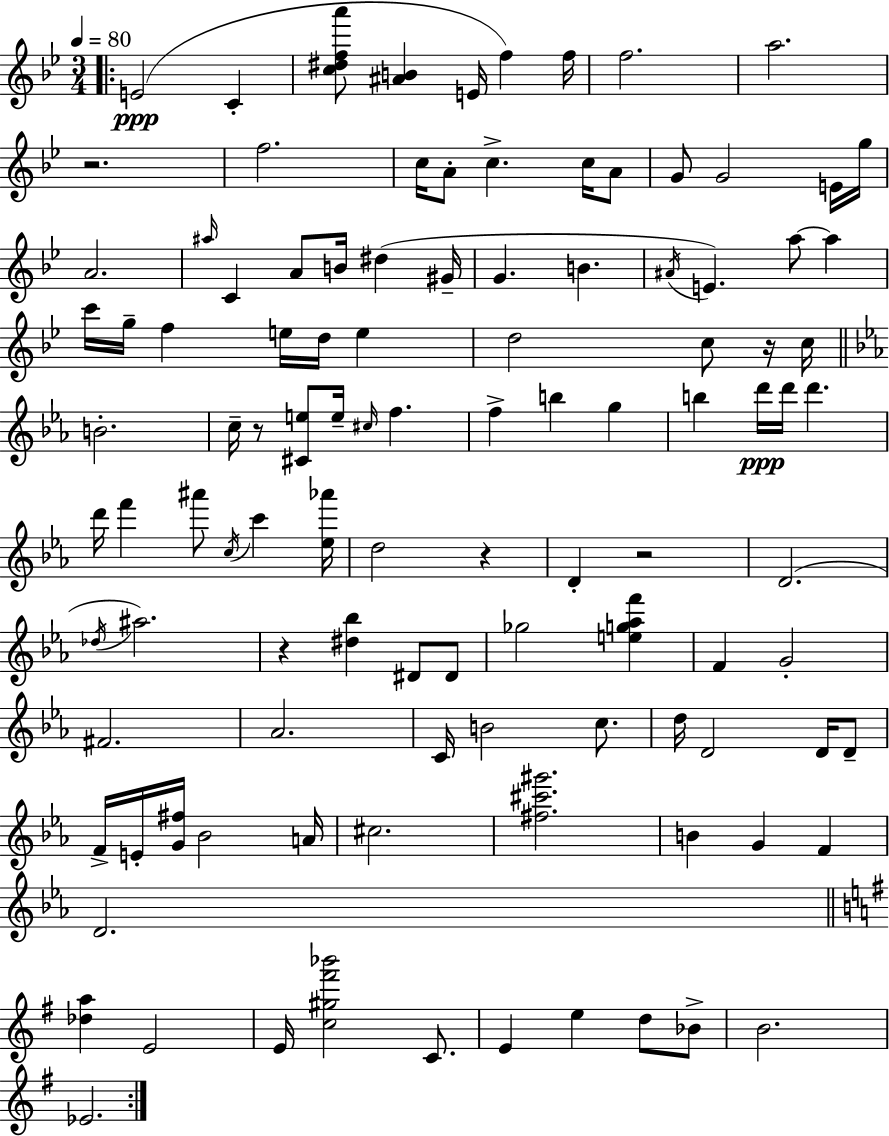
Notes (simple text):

E4/h C4/q [C5,D#5,F5,A6]/e [A#4,B4]/q E4/s F5/q F5/s F5/h. A5/h. R/h. F5/h. C5/s A4/e C5/q. C5/s A4/e G4/e G4/h E4/s G5/s A4/h. {A#5/s} C4/q A4/e B4/s D#5/q G#4/s G4/q. B4/q. {A#4/s} E4/q. A5/e A5/q C6/s G5/s F5/q E5/s D5/s E5/q D5/h C5/e R/s C5/s B4/h. C5/s R/e [C#4,E5]/e E5/s {C#5/s} F5/q. F5/q B5/q G5/q B5/q D6/s D6/s D6/q. D6/s F6/q A#6/e {C5/s} C6/q [Eb5,Ab6]/s D5/h R/q D4/q R/h D4/h. {Db5/s} A#5/h. R/q [D#5,Bb5]/q D#4/e D#4/e Gb5/h [E5,G5,Ab5,F6]/q F4/q G4/h F#4/h. Ab4/h. C4/s B4/h C5/e. D5/s D4/h D4/s D4/e F4/s E4/s [G4,F#5]/s Bb4/h A4/s C#5/h. [F#5,C#6,G#6]/h. B4/q G4/q F4/q D4/h. [Db5,A5]/q E4/h E4/s [C5,G#5,F#6,Bb6]/h C4/e. E4/q E5/q D5/e Bb4/e B4/h. Eb4/h.